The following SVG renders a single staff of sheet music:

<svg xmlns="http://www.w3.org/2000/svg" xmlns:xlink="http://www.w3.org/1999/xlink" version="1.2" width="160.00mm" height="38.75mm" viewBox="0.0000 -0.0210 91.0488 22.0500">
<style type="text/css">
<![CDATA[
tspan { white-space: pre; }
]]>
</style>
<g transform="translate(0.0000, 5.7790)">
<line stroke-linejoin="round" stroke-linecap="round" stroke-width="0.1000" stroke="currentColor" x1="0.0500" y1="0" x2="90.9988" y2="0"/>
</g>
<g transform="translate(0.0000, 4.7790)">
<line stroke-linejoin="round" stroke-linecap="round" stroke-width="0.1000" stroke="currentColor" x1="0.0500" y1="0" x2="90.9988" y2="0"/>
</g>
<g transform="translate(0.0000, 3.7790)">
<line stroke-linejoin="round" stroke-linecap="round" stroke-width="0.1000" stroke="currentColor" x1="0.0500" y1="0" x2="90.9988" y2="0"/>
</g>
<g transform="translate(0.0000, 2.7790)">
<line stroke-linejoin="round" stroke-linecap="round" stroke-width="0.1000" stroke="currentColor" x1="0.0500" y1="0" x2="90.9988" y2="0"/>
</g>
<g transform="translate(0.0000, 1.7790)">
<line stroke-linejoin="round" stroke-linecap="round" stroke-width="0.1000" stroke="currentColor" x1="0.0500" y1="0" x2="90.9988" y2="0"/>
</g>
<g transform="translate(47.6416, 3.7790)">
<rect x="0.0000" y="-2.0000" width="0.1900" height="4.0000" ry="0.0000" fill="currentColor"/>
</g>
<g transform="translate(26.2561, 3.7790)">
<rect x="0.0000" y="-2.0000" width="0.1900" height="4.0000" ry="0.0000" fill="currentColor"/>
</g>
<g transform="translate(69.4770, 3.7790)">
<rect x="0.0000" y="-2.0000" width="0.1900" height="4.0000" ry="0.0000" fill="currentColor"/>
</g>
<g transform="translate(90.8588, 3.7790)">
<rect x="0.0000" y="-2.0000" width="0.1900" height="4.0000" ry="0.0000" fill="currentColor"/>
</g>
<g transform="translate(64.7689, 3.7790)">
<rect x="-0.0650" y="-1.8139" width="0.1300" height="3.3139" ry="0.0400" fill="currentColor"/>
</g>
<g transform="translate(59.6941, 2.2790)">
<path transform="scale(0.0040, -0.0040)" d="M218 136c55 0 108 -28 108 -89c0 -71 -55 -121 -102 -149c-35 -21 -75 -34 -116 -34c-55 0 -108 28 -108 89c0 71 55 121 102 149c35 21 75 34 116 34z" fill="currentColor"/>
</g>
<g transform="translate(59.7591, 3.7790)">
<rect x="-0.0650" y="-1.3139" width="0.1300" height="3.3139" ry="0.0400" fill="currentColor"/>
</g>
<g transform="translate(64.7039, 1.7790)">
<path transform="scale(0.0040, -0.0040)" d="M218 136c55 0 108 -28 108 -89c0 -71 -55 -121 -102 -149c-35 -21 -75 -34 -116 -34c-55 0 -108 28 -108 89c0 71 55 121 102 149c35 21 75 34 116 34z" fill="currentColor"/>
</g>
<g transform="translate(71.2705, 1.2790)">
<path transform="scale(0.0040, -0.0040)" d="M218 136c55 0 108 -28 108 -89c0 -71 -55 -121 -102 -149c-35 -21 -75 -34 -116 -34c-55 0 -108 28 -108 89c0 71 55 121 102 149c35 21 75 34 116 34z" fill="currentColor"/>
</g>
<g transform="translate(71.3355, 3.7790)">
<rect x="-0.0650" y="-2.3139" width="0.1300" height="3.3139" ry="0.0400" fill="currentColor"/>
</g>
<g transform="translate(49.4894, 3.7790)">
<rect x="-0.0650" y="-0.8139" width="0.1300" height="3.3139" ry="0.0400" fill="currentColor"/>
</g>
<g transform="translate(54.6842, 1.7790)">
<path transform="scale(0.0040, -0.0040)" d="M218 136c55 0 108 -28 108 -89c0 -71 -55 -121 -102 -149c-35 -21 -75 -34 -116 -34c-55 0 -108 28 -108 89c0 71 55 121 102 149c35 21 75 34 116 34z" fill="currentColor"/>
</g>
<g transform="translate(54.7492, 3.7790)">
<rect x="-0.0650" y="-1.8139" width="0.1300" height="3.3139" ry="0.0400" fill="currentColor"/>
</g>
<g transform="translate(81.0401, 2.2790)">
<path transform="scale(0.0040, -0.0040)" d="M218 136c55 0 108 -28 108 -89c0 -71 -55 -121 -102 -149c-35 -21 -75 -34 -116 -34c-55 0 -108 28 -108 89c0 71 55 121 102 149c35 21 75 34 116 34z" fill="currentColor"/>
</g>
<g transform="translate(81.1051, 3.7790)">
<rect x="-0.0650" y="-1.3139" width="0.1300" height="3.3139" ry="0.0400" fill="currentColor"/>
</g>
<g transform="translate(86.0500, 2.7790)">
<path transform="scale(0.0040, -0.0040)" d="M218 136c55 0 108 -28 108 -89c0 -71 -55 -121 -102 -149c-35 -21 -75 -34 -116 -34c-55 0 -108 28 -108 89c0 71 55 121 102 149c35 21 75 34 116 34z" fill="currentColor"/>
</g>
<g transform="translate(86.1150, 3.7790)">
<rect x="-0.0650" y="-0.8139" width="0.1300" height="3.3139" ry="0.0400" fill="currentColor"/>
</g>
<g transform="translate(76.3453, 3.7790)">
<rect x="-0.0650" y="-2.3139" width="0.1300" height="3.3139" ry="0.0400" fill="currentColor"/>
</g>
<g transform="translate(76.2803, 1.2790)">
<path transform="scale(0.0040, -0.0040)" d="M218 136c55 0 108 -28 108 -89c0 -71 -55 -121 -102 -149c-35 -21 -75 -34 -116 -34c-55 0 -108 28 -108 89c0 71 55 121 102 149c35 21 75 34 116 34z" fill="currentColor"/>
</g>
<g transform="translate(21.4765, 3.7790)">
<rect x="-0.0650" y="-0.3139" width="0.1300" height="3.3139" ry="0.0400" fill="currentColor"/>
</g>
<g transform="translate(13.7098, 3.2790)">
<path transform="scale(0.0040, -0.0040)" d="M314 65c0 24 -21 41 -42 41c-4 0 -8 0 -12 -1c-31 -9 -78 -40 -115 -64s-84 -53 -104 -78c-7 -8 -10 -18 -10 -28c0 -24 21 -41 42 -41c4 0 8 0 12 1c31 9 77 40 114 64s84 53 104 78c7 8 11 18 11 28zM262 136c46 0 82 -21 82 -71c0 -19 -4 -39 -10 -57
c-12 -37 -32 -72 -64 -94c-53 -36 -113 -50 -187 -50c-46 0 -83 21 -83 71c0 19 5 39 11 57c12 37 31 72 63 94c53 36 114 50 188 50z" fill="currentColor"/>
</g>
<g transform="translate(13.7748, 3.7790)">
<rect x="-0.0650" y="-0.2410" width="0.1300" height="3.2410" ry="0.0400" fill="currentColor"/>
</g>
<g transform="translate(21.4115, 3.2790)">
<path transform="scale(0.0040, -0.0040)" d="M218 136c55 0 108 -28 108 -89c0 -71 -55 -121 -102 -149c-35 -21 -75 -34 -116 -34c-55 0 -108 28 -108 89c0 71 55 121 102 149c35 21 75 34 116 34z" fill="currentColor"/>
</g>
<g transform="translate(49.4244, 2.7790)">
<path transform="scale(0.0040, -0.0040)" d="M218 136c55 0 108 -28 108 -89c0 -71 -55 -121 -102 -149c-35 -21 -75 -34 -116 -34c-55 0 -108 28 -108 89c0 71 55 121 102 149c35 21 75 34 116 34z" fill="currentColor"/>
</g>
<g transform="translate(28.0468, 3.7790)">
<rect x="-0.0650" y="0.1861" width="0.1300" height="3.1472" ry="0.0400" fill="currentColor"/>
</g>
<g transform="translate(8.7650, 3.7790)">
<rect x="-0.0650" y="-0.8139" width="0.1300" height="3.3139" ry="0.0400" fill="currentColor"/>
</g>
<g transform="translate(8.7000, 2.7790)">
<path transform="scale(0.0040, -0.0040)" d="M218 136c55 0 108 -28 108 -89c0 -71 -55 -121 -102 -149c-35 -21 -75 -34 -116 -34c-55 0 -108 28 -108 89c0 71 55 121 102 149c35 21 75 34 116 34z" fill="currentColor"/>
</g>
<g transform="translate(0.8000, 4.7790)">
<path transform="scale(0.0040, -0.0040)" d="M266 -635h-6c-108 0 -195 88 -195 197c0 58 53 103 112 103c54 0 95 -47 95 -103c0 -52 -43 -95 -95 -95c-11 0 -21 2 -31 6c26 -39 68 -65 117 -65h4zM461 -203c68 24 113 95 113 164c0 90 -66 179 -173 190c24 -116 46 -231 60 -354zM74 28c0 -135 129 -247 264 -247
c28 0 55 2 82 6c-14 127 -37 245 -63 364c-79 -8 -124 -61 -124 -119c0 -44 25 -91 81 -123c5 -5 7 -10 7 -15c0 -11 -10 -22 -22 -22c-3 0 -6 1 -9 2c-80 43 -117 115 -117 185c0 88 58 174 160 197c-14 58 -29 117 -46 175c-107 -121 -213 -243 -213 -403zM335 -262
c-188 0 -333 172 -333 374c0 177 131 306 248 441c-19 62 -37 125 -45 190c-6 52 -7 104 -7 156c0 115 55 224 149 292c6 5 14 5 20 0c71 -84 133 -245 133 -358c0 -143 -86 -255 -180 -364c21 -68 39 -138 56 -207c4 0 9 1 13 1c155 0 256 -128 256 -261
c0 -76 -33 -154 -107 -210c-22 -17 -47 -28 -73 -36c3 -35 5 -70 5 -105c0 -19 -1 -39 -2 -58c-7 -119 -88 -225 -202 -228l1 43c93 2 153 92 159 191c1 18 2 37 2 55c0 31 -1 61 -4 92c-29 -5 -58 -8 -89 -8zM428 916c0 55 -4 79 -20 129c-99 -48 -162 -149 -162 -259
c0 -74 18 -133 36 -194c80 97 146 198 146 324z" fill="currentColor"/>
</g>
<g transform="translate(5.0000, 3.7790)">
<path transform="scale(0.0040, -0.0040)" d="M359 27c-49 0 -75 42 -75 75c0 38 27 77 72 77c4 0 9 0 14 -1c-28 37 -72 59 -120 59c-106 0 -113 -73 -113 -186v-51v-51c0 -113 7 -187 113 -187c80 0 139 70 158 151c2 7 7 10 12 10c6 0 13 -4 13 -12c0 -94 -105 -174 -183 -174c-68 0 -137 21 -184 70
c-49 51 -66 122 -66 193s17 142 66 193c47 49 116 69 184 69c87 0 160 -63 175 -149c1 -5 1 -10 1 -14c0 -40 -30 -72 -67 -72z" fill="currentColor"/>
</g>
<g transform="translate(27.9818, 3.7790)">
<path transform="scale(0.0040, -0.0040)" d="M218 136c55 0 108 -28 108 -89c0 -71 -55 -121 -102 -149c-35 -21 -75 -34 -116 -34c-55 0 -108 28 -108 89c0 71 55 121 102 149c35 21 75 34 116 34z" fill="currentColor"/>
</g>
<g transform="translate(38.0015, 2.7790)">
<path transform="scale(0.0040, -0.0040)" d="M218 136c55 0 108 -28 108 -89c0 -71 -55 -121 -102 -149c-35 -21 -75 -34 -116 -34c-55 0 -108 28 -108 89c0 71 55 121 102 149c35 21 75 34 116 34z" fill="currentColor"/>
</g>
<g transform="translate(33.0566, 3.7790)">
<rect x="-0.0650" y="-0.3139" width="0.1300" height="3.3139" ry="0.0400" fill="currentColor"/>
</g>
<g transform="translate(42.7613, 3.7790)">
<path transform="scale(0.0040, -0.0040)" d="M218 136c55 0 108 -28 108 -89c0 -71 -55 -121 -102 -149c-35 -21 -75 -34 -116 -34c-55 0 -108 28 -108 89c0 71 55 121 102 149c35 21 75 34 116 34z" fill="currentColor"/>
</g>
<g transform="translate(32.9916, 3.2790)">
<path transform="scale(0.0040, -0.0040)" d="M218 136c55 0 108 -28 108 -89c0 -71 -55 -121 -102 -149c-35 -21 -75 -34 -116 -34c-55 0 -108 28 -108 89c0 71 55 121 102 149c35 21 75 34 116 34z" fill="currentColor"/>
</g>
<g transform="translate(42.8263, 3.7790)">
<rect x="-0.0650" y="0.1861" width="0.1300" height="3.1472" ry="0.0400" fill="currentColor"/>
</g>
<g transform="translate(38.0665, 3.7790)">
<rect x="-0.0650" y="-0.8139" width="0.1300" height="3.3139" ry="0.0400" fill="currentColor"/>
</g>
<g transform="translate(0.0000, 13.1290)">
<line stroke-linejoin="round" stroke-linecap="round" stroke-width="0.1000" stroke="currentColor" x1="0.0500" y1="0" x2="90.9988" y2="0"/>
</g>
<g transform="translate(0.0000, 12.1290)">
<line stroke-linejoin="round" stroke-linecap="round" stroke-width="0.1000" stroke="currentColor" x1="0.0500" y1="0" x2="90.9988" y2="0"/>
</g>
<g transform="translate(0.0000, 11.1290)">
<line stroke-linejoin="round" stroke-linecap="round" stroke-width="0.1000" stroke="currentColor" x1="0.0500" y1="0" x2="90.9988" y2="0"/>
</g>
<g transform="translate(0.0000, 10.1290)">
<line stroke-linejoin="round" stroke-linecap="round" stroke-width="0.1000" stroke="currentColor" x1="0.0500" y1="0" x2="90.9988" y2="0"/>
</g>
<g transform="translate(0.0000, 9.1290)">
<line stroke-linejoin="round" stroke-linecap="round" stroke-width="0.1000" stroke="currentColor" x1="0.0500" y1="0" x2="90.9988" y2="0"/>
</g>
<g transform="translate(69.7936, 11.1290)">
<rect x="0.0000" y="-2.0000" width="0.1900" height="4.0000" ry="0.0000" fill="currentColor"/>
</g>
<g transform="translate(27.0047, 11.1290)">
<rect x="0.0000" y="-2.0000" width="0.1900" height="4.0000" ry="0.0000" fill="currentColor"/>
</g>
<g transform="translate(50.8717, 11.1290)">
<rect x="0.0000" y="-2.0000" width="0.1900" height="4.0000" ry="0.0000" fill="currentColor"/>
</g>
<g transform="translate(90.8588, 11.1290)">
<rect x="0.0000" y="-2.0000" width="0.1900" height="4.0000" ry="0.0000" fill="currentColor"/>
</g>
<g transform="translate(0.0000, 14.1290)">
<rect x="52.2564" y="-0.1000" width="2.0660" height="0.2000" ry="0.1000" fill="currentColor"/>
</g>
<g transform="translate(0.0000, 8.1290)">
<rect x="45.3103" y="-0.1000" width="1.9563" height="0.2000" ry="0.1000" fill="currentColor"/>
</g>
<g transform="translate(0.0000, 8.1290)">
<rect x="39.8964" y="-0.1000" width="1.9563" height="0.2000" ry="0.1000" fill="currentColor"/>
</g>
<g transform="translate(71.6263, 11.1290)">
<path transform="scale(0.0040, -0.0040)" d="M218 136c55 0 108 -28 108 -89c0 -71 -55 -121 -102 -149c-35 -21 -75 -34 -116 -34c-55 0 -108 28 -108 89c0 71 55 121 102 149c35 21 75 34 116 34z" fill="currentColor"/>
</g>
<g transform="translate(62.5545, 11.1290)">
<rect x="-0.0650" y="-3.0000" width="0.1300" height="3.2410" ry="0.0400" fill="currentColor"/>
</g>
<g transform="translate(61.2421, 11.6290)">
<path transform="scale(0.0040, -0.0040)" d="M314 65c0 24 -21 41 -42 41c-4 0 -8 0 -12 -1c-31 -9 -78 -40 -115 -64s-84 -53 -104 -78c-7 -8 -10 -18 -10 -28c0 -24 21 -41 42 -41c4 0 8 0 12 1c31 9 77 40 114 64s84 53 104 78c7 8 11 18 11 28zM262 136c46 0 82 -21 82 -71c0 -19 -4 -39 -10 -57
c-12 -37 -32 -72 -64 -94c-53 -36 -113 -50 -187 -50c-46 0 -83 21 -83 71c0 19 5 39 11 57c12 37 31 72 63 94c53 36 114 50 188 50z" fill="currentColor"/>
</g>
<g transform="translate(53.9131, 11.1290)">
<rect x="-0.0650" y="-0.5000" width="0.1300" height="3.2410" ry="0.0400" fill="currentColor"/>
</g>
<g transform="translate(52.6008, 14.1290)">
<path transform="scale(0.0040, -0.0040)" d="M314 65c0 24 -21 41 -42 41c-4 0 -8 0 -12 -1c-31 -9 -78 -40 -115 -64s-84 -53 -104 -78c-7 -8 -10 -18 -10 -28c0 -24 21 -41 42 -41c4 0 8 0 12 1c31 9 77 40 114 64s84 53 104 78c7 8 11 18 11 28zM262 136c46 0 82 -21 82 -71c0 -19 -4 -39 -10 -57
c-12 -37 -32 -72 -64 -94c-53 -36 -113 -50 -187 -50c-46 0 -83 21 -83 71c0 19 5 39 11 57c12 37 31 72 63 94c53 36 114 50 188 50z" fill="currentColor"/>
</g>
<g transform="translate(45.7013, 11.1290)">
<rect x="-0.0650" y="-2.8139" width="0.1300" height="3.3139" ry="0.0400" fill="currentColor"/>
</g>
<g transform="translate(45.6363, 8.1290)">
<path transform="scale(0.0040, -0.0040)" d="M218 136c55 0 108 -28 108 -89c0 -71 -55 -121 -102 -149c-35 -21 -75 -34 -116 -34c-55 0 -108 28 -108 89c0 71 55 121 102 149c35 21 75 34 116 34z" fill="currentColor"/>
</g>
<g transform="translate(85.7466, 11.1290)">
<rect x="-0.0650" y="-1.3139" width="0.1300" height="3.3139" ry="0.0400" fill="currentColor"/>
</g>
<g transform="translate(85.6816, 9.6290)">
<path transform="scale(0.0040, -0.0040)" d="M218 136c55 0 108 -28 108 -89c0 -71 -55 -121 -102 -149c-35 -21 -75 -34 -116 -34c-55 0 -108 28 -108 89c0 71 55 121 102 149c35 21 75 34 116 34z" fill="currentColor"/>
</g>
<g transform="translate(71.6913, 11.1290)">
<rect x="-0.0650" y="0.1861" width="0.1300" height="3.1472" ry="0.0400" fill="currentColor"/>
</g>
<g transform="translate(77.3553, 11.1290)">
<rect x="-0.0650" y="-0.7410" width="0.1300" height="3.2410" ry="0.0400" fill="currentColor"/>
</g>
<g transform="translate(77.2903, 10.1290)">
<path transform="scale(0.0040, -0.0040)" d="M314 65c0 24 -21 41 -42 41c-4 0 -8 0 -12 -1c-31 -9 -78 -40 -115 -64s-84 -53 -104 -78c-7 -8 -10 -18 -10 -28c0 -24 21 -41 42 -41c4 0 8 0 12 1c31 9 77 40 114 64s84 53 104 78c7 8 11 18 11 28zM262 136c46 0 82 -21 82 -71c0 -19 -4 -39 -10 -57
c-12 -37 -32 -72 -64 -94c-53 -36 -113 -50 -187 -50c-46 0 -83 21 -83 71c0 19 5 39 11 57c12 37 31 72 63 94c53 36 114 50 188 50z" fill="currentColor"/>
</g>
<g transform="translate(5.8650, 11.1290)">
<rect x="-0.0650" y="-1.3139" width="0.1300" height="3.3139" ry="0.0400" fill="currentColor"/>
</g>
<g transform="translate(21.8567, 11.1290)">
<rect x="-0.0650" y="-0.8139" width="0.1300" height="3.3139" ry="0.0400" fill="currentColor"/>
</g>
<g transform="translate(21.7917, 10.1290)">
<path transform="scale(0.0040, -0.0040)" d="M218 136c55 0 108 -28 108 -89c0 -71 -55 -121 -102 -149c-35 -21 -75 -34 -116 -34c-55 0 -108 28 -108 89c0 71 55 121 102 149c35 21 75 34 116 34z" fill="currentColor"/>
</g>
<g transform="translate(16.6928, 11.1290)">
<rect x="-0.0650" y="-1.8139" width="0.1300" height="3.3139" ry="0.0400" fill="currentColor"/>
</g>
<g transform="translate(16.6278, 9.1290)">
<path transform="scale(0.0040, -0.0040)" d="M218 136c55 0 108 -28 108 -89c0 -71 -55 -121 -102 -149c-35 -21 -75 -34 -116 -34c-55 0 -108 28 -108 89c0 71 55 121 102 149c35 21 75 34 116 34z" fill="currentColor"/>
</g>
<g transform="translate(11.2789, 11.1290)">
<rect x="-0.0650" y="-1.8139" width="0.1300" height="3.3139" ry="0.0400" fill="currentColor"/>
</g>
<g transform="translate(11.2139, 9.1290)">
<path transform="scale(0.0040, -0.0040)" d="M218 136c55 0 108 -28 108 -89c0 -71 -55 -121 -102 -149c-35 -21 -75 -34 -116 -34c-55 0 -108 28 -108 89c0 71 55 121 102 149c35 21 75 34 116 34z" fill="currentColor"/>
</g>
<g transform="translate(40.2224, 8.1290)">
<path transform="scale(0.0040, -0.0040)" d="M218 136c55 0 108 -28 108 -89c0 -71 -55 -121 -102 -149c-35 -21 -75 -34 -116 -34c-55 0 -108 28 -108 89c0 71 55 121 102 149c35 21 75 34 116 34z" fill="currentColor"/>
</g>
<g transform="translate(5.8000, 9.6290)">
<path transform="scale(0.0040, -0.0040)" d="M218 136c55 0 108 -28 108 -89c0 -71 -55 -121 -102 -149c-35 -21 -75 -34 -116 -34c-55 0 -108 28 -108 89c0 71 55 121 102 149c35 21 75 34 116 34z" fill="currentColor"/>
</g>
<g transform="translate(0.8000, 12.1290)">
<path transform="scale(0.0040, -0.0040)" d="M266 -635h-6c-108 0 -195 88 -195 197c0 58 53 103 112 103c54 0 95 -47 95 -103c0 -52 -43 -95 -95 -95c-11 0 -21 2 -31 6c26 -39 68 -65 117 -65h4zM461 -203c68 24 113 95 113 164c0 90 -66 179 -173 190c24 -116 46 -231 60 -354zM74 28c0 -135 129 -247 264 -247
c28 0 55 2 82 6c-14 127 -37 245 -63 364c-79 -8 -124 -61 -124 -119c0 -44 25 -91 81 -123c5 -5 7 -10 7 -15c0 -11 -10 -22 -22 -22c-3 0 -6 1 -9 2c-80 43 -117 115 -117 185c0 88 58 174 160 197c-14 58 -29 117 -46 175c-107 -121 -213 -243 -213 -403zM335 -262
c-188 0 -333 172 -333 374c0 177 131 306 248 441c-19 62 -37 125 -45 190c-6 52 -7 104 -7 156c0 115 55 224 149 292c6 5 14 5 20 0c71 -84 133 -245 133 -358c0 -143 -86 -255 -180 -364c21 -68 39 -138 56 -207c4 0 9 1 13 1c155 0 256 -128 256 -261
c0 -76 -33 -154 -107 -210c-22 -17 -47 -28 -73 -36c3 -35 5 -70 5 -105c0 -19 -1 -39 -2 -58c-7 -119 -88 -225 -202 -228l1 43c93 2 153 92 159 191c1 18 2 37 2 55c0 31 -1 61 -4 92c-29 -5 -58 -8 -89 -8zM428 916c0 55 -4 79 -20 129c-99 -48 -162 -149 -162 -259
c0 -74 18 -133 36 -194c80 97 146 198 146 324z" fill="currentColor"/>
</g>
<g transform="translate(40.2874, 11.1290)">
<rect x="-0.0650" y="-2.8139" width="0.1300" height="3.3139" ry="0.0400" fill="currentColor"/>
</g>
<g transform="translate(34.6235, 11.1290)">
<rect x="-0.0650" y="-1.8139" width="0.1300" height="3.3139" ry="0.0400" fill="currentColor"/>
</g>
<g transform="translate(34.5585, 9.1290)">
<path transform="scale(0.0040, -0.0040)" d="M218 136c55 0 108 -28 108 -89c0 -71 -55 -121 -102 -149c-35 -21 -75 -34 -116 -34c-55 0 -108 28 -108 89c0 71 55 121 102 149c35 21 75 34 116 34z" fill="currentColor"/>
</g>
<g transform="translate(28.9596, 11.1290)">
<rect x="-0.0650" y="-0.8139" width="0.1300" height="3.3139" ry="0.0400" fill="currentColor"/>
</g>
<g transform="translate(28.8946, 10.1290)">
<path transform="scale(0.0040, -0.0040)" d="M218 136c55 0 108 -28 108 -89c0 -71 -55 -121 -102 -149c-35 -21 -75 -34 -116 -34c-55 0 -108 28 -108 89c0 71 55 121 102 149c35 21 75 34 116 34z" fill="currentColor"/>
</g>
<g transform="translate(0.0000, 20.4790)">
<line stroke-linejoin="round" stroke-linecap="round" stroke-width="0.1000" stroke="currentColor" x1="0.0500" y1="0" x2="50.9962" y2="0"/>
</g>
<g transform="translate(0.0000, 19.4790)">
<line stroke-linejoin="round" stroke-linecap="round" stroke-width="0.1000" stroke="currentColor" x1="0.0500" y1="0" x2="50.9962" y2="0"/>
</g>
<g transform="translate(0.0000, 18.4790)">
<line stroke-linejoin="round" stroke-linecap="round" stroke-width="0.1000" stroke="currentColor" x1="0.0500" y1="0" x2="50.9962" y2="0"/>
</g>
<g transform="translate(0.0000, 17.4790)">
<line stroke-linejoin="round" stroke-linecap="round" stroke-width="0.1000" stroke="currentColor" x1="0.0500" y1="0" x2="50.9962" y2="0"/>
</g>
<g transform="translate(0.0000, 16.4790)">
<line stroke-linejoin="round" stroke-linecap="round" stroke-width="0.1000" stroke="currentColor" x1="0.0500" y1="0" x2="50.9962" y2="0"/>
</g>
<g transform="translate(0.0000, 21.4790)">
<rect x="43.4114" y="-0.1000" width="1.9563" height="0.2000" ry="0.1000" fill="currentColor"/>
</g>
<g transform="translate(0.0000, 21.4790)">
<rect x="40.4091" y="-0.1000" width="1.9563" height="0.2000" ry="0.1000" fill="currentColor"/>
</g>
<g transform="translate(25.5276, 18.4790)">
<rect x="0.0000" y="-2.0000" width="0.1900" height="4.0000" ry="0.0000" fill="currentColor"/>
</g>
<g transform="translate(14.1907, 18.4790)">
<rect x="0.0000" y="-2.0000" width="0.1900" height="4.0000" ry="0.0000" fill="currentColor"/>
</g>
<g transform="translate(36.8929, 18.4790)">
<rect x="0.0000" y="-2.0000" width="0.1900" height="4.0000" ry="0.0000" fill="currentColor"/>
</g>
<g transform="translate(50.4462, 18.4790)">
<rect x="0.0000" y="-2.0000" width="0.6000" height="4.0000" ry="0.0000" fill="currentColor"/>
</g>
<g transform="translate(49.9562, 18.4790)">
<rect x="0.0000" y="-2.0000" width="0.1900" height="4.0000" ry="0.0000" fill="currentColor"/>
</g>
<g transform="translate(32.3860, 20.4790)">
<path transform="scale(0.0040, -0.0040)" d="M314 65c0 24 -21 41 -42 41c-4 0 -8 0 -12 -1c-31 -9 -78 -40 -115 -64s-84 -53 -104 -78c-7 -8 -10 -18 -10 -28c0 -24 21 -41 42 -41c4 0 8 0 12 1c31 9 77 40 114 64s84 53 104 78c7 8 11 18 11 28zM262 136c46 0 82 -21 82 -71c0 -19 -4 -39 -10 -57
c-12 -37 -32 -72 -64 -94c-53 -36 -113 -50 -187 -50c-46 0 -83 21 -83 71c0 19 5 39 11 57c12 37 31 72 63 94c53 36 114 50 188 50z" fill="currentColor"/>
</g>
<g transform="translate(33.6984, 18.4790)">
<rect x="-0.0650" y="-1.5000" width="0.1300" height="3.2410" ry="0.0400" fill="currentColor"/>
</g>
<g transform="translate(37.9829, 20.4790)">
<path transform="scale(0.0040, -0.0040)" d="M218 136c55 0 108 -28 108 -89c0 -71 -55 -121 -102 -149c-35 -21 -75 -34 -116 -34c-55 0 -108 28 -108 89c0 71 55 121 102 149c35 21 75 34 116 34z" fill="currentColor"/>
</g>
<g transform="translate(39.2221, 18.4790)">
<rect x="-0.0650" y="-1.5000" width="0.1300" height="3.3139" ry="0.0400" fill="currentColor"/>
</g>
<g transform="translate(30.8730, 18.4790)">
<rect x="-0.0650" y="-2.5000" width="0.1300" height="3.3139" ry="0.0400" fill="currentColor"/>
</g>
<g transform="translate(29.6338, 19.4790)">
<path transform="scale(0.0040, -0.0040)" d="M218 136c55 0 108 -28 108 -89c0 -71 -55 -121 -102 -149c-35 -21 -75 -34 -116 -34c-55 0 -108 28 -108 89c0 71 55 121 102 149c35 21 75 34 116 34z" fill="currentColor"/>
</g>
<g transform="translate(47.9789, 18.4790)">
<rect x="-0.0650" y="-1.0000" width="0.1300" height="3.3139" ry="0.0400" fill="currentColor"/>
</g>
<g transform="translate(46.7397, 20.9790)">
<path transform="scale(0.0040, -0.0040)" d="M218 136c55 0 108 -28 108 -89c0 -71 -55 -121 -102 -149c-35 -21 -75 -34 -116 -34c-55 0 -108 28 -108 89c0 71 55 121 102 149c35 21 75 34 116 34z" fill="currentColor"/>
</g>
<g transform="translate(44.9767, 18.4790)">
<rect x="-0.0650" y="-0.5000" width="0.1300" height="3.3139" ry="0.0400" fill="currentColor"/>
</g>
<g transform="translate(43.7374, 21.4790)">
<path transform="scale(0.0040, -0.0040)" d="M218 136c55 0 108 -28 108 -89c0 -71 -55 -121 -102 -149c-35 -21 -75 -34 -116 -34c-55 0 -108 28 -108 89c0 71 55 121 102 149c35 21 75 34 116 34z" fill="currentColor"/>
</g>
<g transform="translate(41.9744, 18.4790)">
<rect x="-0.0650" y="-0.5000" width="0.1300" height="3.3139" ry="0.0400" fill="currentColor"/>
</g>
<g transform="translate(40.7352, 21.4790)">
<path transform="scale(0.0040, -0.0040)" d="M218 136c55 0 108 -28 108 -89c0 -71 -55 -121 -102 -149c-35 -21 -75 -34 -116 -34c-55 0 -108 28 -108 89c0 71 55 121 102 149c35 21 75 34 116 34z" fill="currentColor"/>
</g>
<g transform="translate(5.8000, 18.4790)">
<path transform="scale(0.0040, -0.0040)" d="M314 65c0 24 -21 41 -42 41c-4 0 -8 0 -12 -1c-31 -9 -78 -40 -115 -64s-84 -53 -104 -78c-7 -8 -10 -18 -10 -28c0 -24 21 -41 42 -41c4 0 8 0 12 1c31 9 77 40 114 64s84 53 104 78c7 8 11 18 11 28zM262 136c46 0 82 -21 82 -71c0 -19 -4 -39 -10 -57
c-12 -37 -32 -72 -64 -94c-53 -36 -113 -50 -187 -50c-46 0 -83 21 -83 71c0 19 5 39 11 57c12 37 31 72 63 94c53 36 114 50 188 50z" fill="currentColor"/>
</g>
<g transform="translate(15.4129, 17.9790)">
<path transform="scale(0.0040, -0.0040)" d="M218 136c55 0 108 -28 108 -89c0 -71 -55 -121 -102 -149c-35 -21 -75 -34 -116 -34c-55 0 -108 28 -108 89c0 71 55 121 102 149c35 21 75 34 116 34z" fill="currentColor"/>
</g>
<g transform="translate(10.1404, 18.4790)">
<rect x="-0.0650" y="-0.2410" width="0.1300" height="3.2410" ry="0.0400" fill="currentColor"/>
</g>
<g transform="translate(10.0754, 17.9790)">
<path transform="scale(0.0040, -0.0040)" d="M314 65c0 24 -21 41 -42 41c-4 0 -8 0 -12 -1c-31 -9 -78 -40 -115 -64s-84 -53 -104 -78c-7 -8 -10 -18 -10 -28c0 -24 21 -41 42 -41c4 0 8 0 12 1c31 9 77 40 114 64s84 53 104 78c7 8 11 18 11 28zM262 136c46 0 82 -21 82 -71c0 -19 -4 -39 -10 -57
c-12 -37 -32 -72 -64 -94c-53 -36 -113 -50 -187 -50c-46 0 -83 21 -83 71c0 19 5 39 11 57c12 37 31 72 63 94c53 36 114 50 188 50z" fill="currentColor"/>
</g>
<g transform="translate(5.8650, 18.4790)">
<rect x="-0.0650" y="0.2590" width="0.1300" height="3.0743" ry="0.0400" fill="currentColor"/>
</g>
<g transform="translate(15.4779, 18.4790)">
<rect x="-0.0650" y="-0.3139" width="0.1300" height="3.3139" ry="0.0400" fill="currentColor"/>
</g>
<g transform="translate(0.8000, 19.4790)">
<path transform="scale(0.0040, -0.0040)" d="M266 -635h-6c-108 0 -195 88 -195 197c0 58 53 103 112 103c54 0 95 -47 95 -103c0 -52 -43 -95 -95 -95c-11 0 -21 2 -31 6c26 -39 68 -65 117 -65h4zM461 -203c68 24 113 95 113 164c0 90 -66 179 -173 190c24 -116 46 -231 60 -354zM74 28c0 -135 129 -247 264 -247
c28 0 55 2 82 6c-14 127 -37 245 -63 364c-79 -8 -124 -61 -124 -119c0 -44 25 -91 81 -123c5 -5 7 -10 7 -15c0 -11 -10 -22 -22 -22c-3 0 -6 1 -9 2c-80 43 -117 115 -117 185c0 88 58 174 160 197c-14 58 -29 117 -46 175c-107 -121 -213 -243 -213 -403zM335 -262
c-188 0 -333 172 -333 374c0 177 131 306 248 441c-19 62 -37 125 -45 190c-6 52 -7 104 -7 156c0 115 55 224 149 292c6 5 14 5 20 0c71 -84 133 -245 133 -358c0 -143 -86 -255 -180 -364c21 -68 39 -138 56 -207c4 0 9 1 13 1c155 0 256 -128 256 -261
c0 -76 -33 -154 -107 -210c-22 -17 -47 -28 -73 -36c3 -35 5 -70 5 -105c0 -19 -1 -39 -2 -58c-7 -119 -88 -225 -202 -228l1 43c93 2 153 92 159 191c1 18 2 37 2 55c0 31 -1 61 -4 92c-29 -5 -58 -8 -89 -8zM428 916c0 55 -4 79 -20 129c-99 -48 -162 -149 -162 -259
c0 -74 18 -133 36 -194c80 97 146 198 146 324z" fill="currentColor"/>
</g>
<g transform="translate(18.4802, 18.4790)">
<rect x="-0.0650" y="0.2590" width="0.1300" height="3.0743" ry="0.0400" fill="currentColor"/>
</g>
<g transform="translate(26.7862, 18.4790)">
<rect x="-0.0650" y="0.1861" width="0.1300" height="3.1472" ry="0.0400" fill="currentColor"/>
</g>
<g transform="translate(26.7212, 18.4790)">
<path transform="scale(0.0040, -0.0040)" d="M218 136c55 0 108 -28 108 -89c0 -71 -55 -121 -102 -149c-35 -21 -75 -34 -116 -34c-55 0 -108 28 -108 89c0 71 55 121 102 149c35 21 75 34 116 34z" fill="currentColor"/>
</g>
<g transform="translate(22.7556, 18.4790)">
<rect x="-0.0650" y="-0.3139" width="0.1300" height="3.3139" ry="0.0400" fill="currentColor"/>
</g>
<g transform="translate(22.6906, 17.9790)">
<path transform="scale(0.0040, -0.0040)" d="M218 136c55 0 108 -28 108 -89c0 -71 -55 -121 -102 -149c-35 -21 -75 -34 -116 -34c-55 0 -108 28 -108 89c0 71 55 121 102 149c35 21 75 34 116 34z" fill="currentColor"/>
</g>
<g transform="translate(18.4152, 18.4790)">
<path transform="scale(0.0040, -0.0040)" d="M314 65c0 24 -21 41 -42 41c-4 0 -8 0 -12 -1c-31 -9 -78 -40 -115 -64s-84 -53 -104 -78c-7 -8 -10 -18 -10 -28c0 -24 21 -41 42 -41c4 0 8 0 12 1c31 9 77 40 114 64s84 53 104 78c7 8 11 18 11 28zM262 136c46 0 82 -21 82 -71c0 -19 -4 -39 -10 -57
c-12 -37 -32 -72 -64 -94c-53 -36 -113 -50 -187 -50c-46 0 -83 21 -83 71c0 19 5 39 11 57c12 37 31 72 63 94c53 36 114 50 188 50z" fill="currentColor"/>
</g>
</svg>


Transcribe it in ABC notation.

X:1
T:
M:C
L:1/8
K:C
d2 c4 c2 | B2 c2 d2 B2 | d2 f2 e2 f2 | g2 g2 e2 d2 |
e2 f2 f2 d2 | d2 f2 a2 a2 | C4 A4 | B2 d4 e2 |
B4 c4 | c2 B4 c2 | B2 G2 E4 | E2 C2 C2 D2 |]